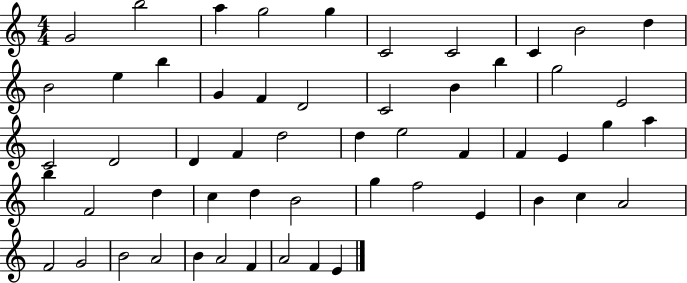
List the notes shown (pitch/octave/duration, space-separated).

G4/h B5/h A5/q G5/h G5/q C4/h C4/h C4/q B4/h D5/q B4/h E5/q B5/q G4/q F4/q D4/h C4/h B4/q B5/q G5/h E4/h C4/h D4/h D4/q F4/q D5/h D5/q E5/h F4/q F4/q E4/q G5/q A5/q B5/q F4/h D5/q C5/q D5/q B4/h G5/q F5/h E4/q B4/q C5/q A4/h F4/h G4/h B4/h A4/h B4/q A4/h F4/q A4/h F4/q E4/q